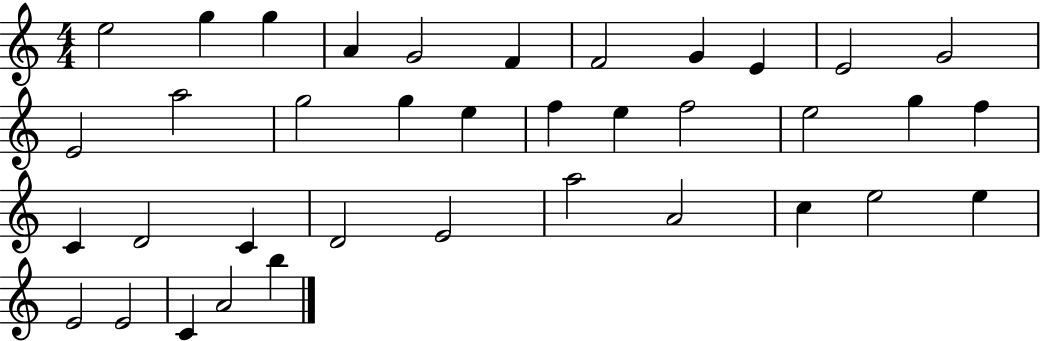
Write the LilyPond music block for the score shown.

{
  \clef treble
  \numericTimeSignature
  \time 4/4
  \key c \major
  e''2 g''4 g''4 | a'4 g'2 f'4 | f'2 g'4 e'4 | e'2 g'2 | \break e'2 a''2 | g''2 g''4 e''4 | f''4 e''4 f''2 | e''2 g''4 f''4 | \break c'4 d'2 c'4 | d'2 e'2 | a''2 a'2 | c''4 e''2 e''4 | \break e'2 e'2 | c'4 a'2 b''4 | \bar "|."
}